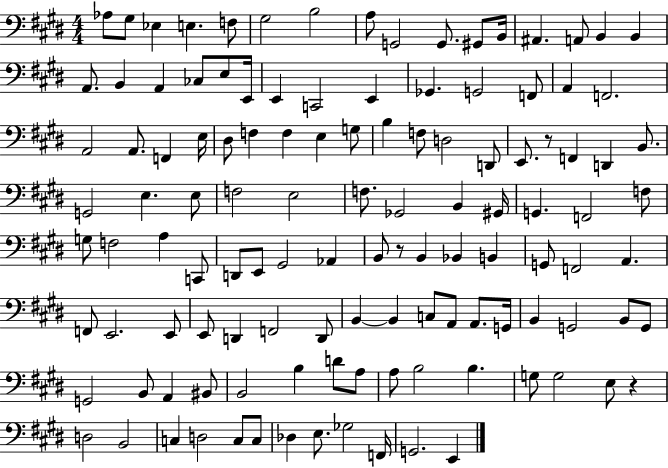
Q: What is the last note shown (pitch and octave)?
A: E2